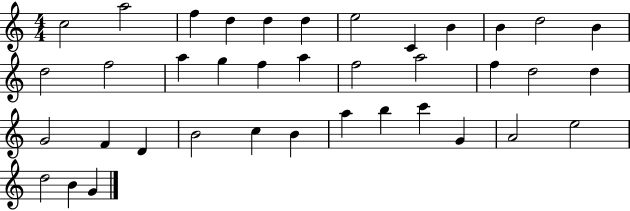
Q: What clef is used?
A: treble